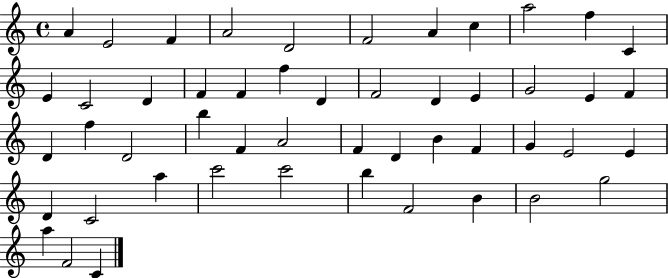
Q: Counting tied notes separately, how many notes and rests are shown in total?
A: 50